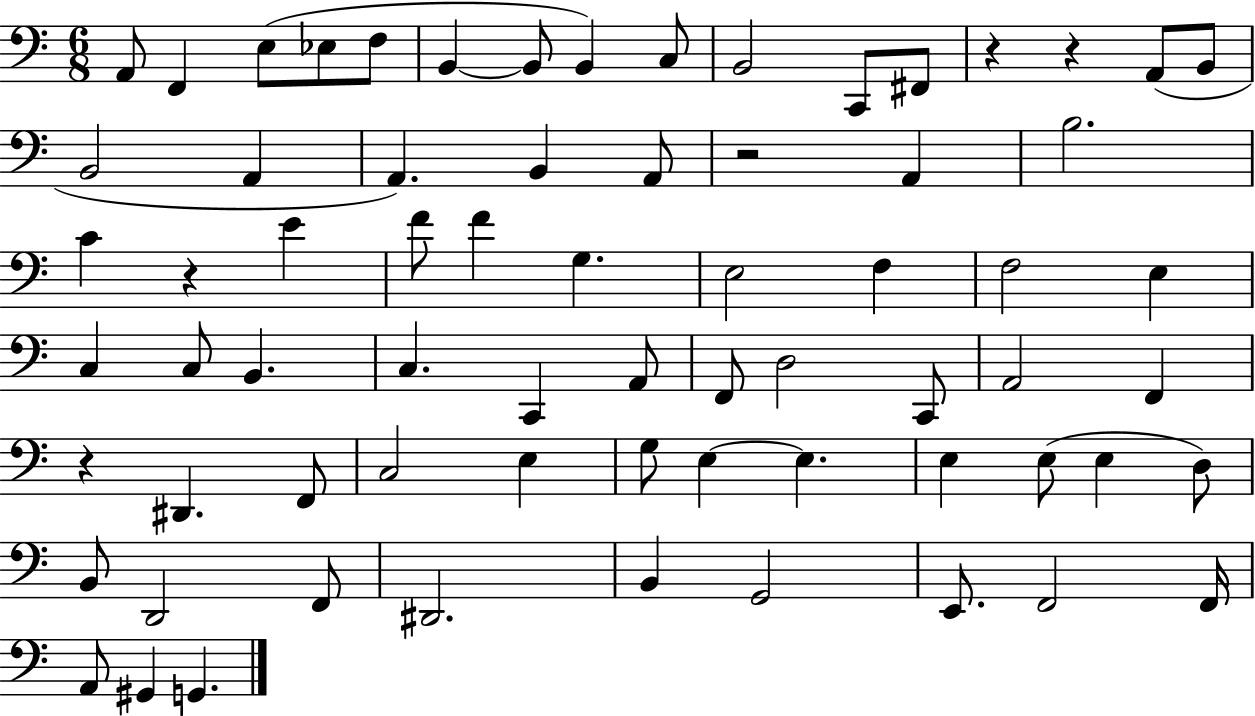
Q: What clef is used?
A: bass